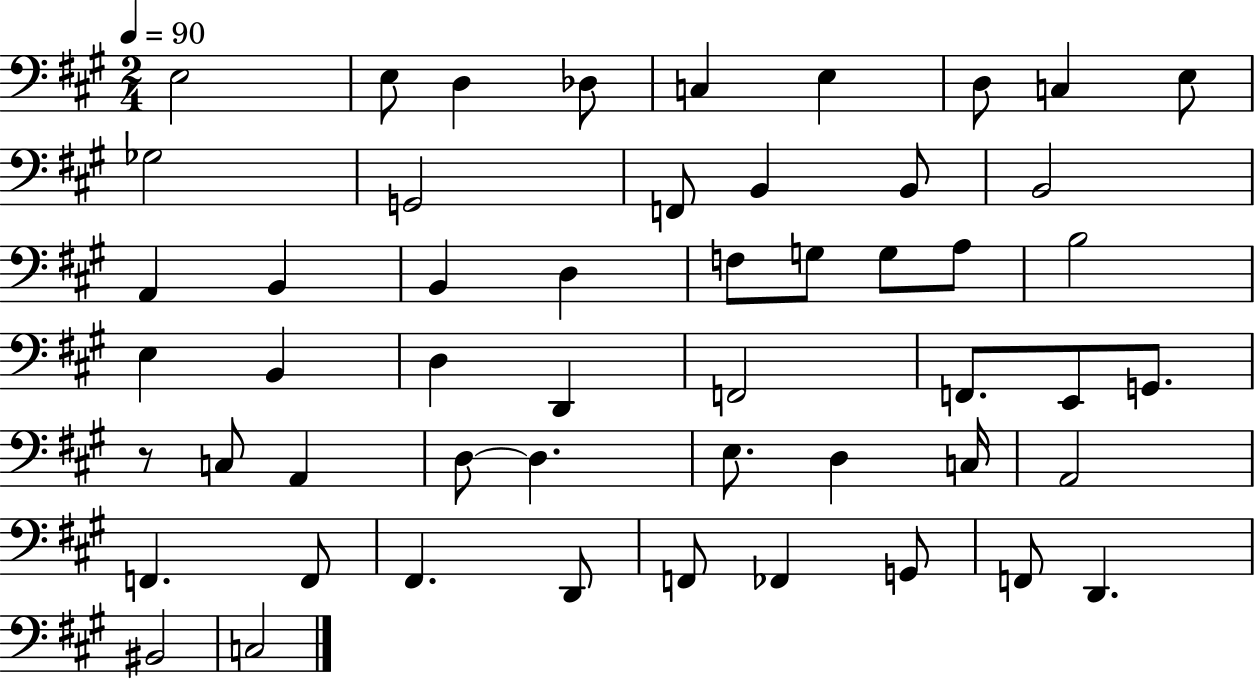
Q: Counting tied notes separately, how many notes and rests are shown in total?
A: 52